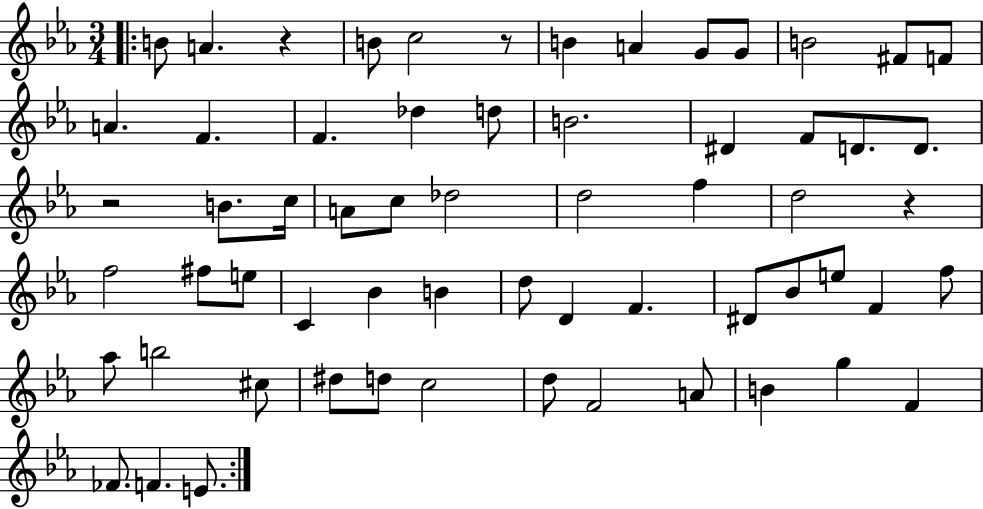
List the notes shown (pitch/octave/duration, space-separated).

B4/e A4/q. R/q B4/e C5/h R/e B4/q A4/q G4/e G4/e B4/h F#4/e F4/e A4/q. F4/q. F4/q. Db5/q D5/e B4/h. D#4/q F4/e D4/e. D4/e. R/h B4/e. C5/s A4/e C5/e Db5/h D5/h F5/q D5/h R/q F5/h F#5/e E5/e C4/q Bb4/q B4/q D5/e D4/q F4/q. D#4/e Bb4/e E5/e F4/q F5/e Ab5/e B5/h C#5/e D#5/e D5/e C5/h D5/e F4/h A4/e B4/q G5/q F4/q Fb4/e. F4/q. E4/e.